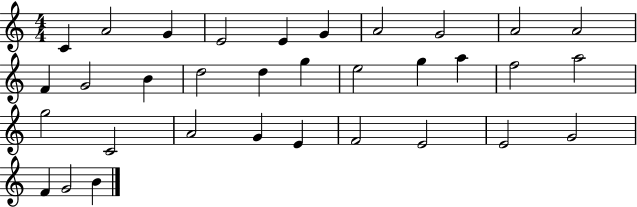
{
  \clef treble
  \numericTimeSignature
  \time 4/4
  \key c \major
  c'4 a'2 g'4 | e'2 e'4 g'4 | a'2 g'2 | a'2 a'2 | \break f'4 g'2 b'4 | d''2 d''4 g''4 | e''2 g''4 a''4 | f''2 a''2 | \break g''2 c'2 | a'2 g'4 e'4 | f'2 e'2 | e'2 g'2 | \break f'4 g'2 b'4 | \bar "|."
}